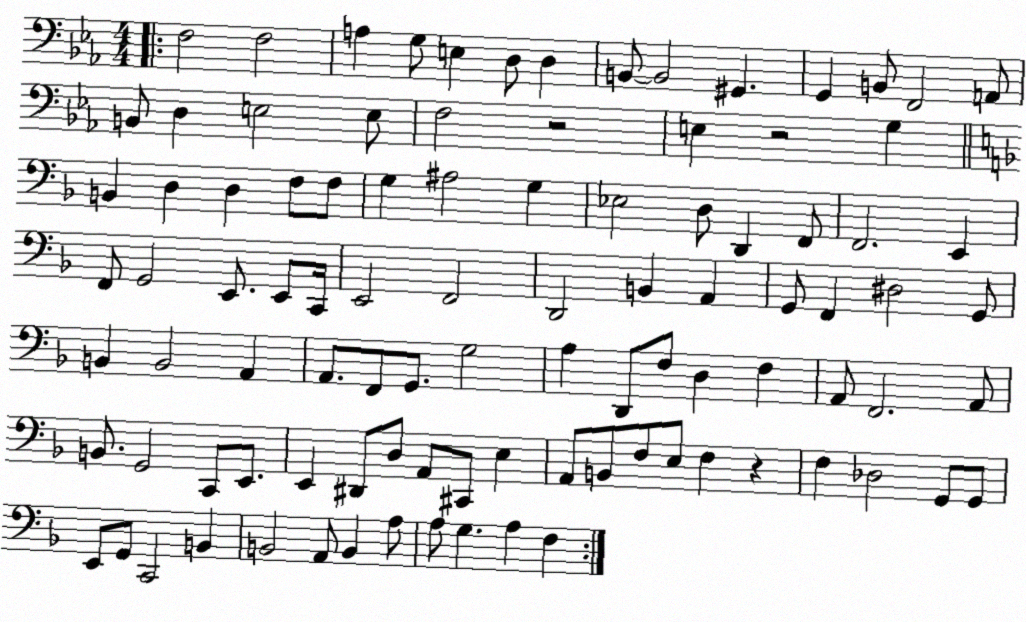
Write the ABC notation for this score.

X:1
T:
M:4/4
L:1/8
K:Eb clef=bass
|: F,4 F,4 | =A,2 G, =E,2 D, D,2 | =B,,- =B,,4 ^G,,3 | G,,2 =B,, F,,4 =A,, |
=B,, D,2 =E,4 =E, | F,4 z4 | =E,2 z4 G,2 ||
K:F clef=bass
=B,,2 D,2 D,2 F, F, | G,2 ^A,4 G,2 | _E,4 D, D,,2 F,, | F,,6 E,,2 |
F,, G,,4 E,,3/2 E,, C,,/2 | E,,4 F,,4 | D,,4 =B,,2 A,,2 | G,, F,,2 ^D,4 G,, |
=B,,2 =B,,4 A,,2 | A,,3/2 F,, G,,3/2 G,4 | A,2 D,, F, D,2 F,2 | A,, F,,6 A,, |
=B,,3/2 G,,4 C,, E,,3/2 | E,,2 ^D,, =D, A,, ^C,, E,2 | A,, =B,, F, E, F,2 z2 | F,2 _D,4 G,, G,, |
E,, G,, C,,4 =B,,2 | =B,,4 A,, =B,,2 A, | A, G,3 A,2 F,2 :|